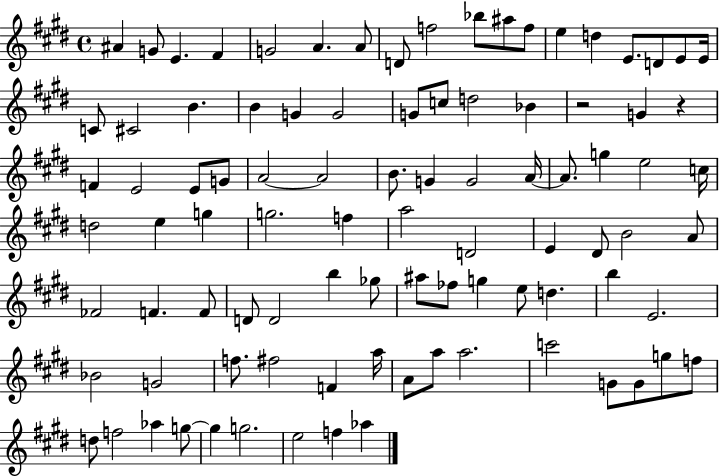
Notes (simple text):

A#4/q G4/e E4/q. F#4/q G4/h A4/q. A4/e D4/e F5/h Bb5/e A#5/e F5/e E5/q D5/q E4/e. D4/e E4/e E4/s C4/e C#4/h B4/q. B4/q G4/q G4/h G4/e C5/e D5/h Bb4/q R/h G4/q R/q F4/q E4/h E4/e G4/e A4/h A4/h B4/e. G4/q G4/h A4/s A4/e. G5/q E5/h C5/s D5/h E5/q G5/q G5/h. F5/q A5/h D4/h E4/q D#4/e B4/h A4/e Fb4/h F4/q. F4/e D4/e D4/h B5/q Gb5/e A#5/e Fb5/e G5/q E5/e D5/q. B5/q E4/h. Bb4/h G4/h F5/e. F#5/h F4/q A5/s A4/e A5/e A5/h. C6/h G4/e G4/e G5/e F5/e D5/e F5/h Ab5/q G5/e G5/q G5/h. E5/h F5/q Ab5/q